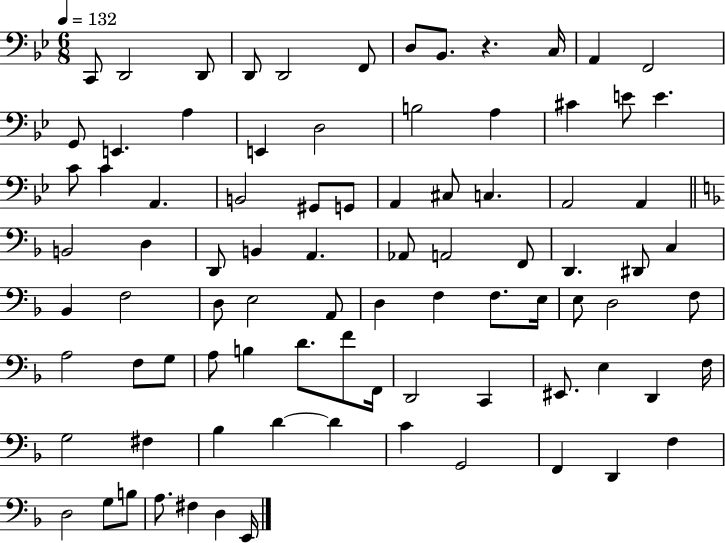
X:1
T:
M:6/8
L:1/8
Q:1/4=132
K:Bb clef=bass
C,, D,,4 D,, | D,, D,,4 F,, | D, B,,3/2 z3 C,/2 | A,,2 F,,4 |
G,, =E,,3 A,2 | =E,,2 D,4 | =B,4 A,2 | ^C2 =E =E3 |
C C2 A,,3 | =B,,4 ^G,, =G,, | A,,2 ^C, =C,3 | A,,4 A,,2 ||
K:F clef=bass
=B,,4 D,2 | D,, =B,,2 A,,3 | _A,, =A,,4 F,, | D,,3 ^D,, C,2 |
B,,2 F,4 | D, E,4 A,, | D,2 F,2 F,3/2 E,/2 | E, D,4 F, |
A,4 F, G, | A, =B,2 D3/2 F F,,/2 | D,,4 C,,2 | ^E,,3/2 =E,2 D,,2 F,/2 |
G,4 ^F,2 | B,2 D2- D2 | C2 G,,4 | F,,2 D,,2 F,2 |
D,4 G, =B, | A,3/2 ^F,2 D,2 E,,/2 |]